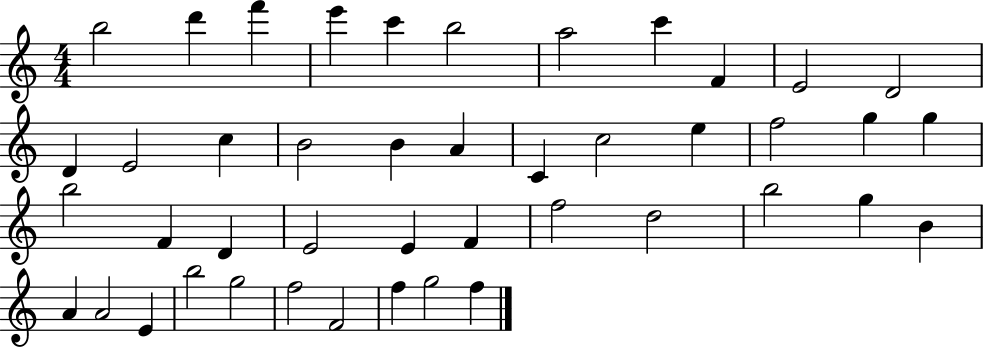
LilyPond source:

{
  \clef treble
  \numericTimeSignature
  \time 4/4
  \key c \major
  b''2 d'''4 f'''4 | e'''4 c'''4 b''2 | a''2 c'''4 f'4 | e'2 d'2 | \break d'4 e'2 c''4 | b'2 b'4 a'4 | c'4 c''2 e''4 | f''2 g''4 g''4 | \break b''2 f'4 d'4 | e'2 e'4 f'4 | f''2 d''2 | b''2 g''4 b'4 | \break a'4 a'2 e'4 | b''2 g''2 | f''2 f'2 | f''4 g''2 f''4 | \break \bar "|."
}